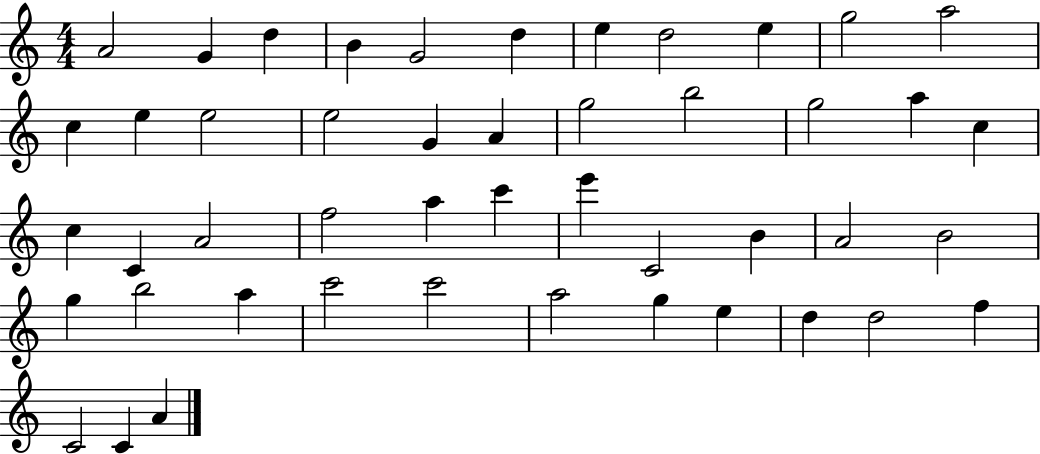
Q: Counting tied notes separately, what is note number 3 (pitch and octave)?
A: D5